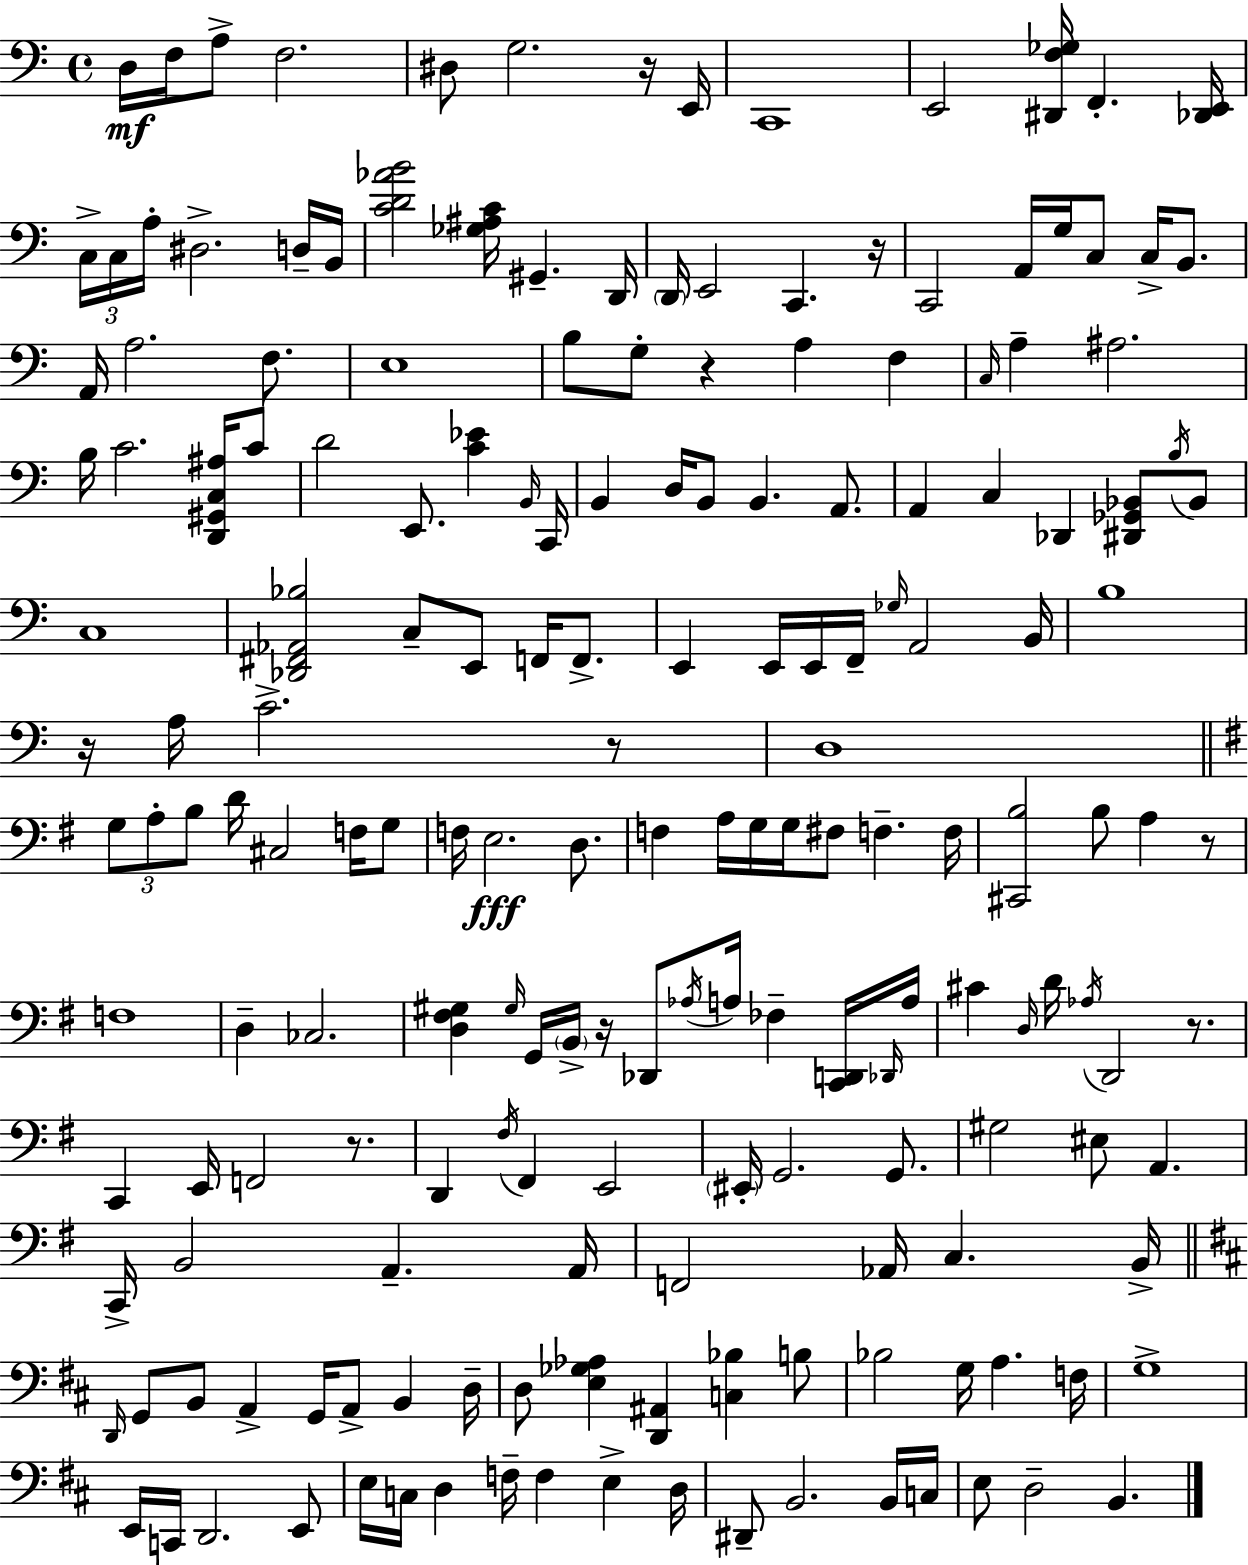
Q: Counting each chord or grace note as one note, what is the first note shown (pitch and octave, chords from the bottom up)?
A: D3